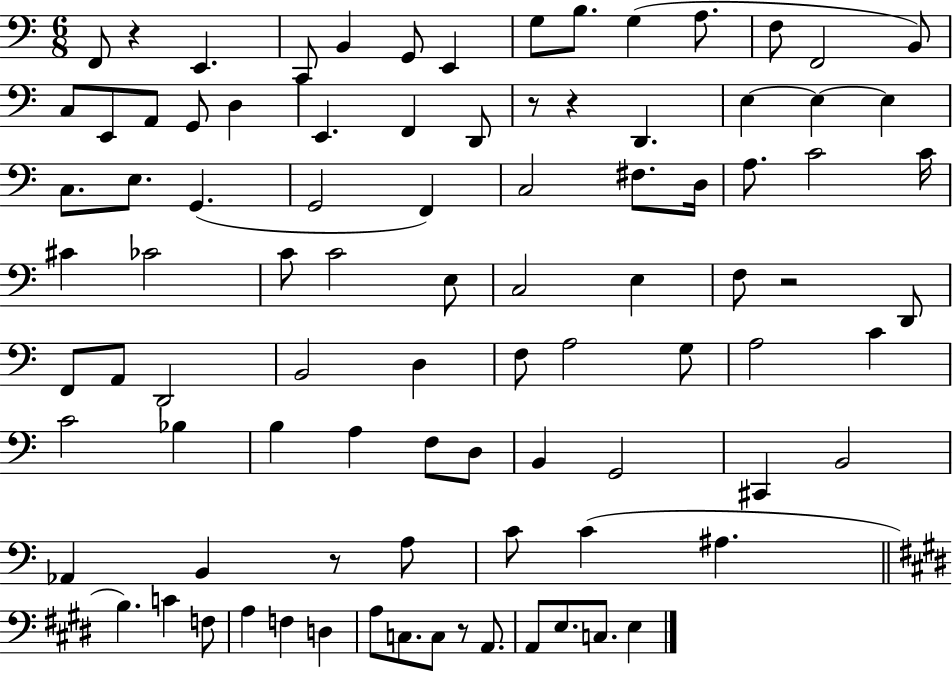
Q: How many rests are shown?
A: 6